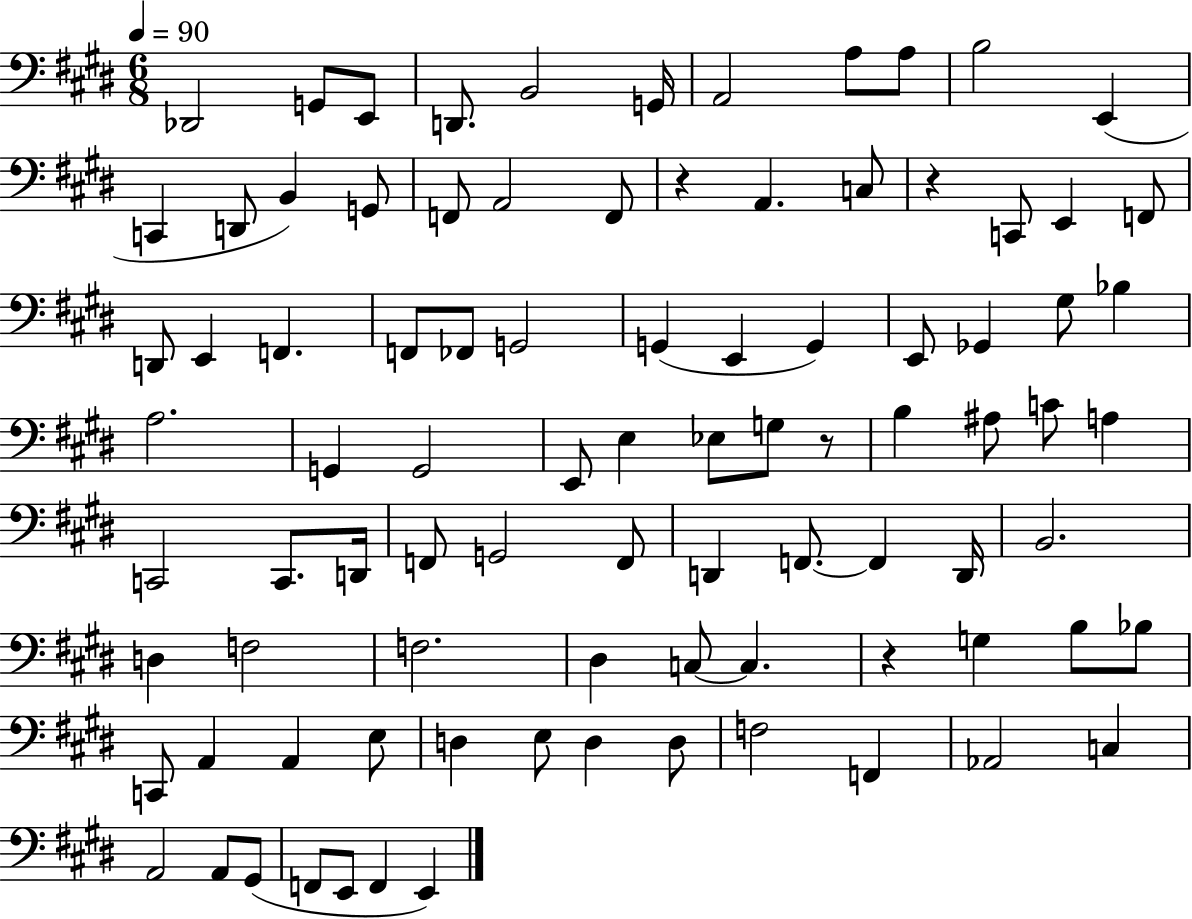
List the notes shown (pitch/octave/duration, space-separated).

Db2/h G2/e E2/e D2/e. B2/h G2/s A2/h A3/e A3/e B3/h E2/q C2/q D2/e B2/q G2/e F2/e A2/h F2/e R/q A2/q. C3/e R/q C2/e E2/q F2/e D2/e E2/q F2/q. F2/e Fb2/e G2/h G2/q E2/q G2/q E2/e Gb2/q G#3/e Bb3/q A3/h. G2/q G2/h E2/e E3/q Eb3/e G3/e R/e B3/q A#3/e C4/e A3/q C2/h C2/e. D2/s F2/e G2/h F2/e D2/q F2/e. F2/q D2/s B2/h. D3/q F3/h F3/h. D#3/q C3/e C3/q. R/q G3/q B3/e Bb3/e C2/e A2/q A2/q E3/e D3/q E3/e D3/q D3/e F3/h F2/q Ab2/h C3/q A2/h A2/e G#2/e F2/e E2/e F2/q E2/q